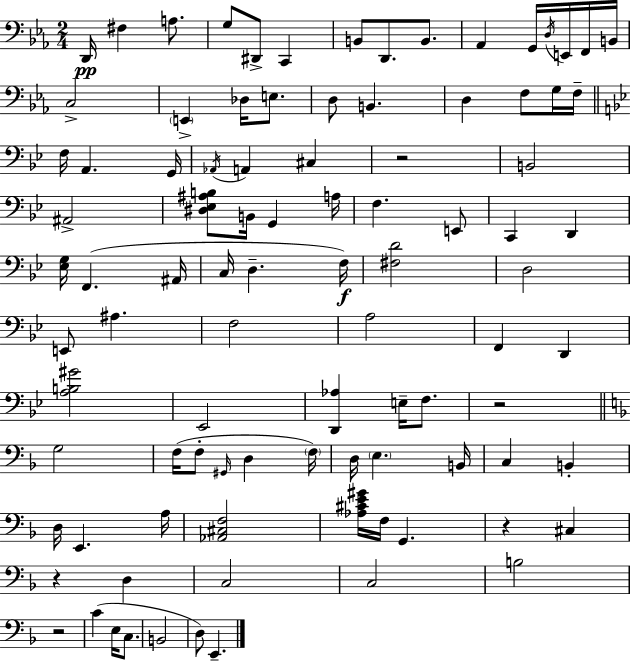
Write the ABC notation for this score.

X:1
T:
M:2/4
L:1/8
K:Cm clef=bass
!pp!D,,/2 ^F,2 =A,3/2 | G, !accent!^D,, C,,2 | =B,, D,,3/2 =B,,3/2 | A,,2 G,,/2 {/D,/2} =E,,/2 F,,/2 =B,,/2 |
!accent!C,4 | !accent!=E,,2 _D,/2 =E,3/2 | D, =B,,3 | D,2 F, G,/2 !tenuto!F,/2 ||
K:Bb clef=bass
F,/2 A,,3 G,,/2 | {/_A,,/2} =A,,2 ^C,2 | z4 | =B,,4 |
!accent!^A,,4 | [^D,E,^A,=B,] =B,,/2 G,,2 =A,/2 | F,3 =E,, | C,,2 D,,2 |
[E,G,]/2 (F,,3 ^A,,/2 | C,/2 !tenuto!D,3 !f!F,/2) | [^F,D]4 | D,4 |
=E,, ^A,3 | F,4 | A,4 | F,,2 D,,2 |
[A,=B,^G]4 | E,,4 | [D,,_A,]2 !tenuto!=E,/2 F,3/2 | z4 ||
K:Dm clef=bass
G,4 | (F,/2 .F, {^G,,/2} D,2 F,/2) | D,/2 E,3 =B,,/2 | C,2 .=B,,2 |
D,/2 E,,3 A,/2 | [_A,,^C,F,]4 | [_A,^CE^G]/2 F,/2 =G,,3 | z2 ^C,2 |
z2 D,2 | C,4 | C,4 | =B,4 |
z4 | (C2 E,/2 C,3/2 | =B,,4 | D,) !tenuto!E,,3 |]